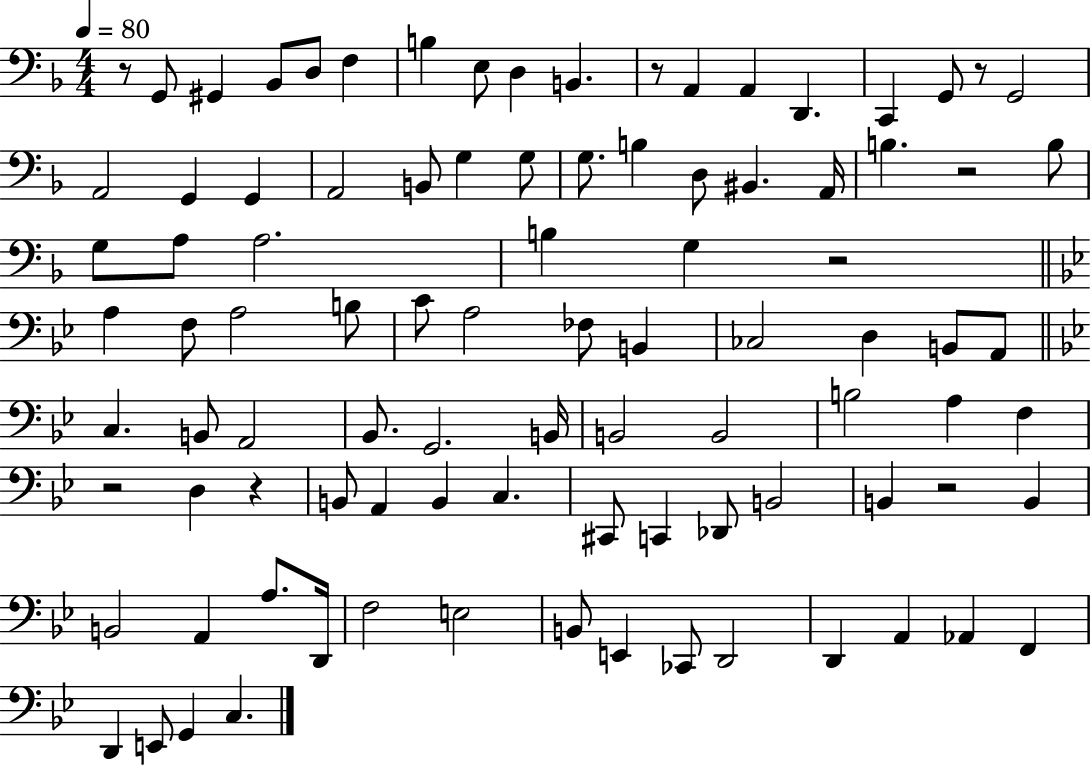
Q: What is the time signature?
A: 4/4